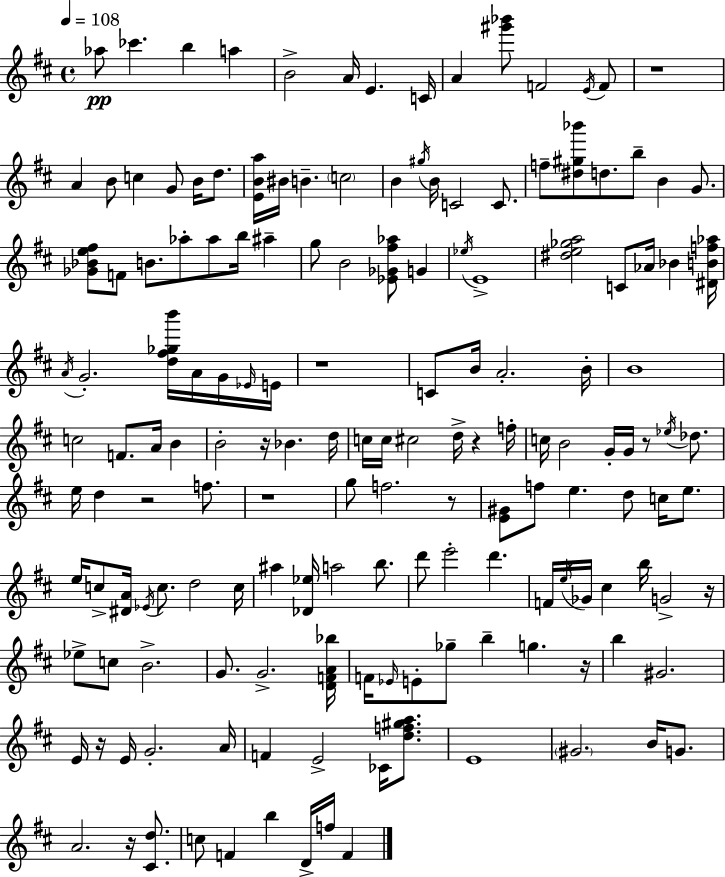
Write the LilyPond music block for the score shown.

{
  \clef treble
  \time 4/4
  \defaultTimeSignature
  \key d \major
  \tempo 4 = 108
  aes''8\pp ces'''4. b''4 a''4 | b'2-> a'16 e'4. c'16 | a'4 <gis''' bes'''>8 f'2 \acciaccatura { e'16 } f'8 | r1 | \break a'4 b'8 c''4 g'8 b'16 d''8. | <e' b' a''>16 bis'16 b'4.-- \parenthesize c''2 | b'4 \acciaccatura { gis''16 } b'16 c'2 c'8. | f''8-- <dis'' gis'' bes'''>8 d''8. b''8-- b'4 g'8. | \break <ges' bes' e'' fis''>8 f'8 b'8. aes''8-. aes''8 b''16 ais''4-- | g''8 b'2 <ees' ges' fis'' aes''>8 g'4 | \acciaccatura { ees''16 } e'1-> | <dis'' e'' ges'' a''>2 c'8 aes'16 bes'4 <dis' b' f'' aes''>16 | \break \acciaccatura { a'16 } g'2.-. <d'' fis'' ges'' b'''>16 a'16 g'16 \grace { ees'16 } e'16 | r1 | c'8 b'16 a'2.-. b'16-. | b'1 | \break c''2 f'8. a'16 b'4 | b'2-. r16 bes'4. d''16 | c''16 c''16 cis''2 d''16-> r4 f''16-. | c''16 b'2 g'16-. g'16 r8 \acciaccatura { ees''16 } des''8. | \break e''16 d''4 r2 f''8. | r1 | g''8 f''2. r8 | <e' gis'>8 f''8 e''4. d''8 c''16 e''8. | \break e''16 c''8-> <dis' a'>16 \acciaccatura { ees'16 } c''8. d''2 c''16 | ais''4 <des' ees''>16 a''2 b''8. | d'''8 e'''2-. d'''4. | f'16 \acciaccatura { e''16 } ges'16 cis''4 b''16 g'2-> r16 | \break ees''8-> c''8 b'2.-> | g'8. g'2.-> <d' f' a' bes''>16 | f'16 \grace { ees'16 } e'8-. ges''8-- b''4-- g''4. r16 | b''4 gis'2. | \break e'16 r16 e'16 g'2.-. a'16 | f'4 e'2-> ces'16 <d'' f'' gis'' a''>8. | e'1 | \parenthesize gis'2. b'16 g'8. | \break a'2. r16 <cis' d''>8. | c''8 f'4 b''4 d'16-> f''16 f'4 | \bar "|."
}